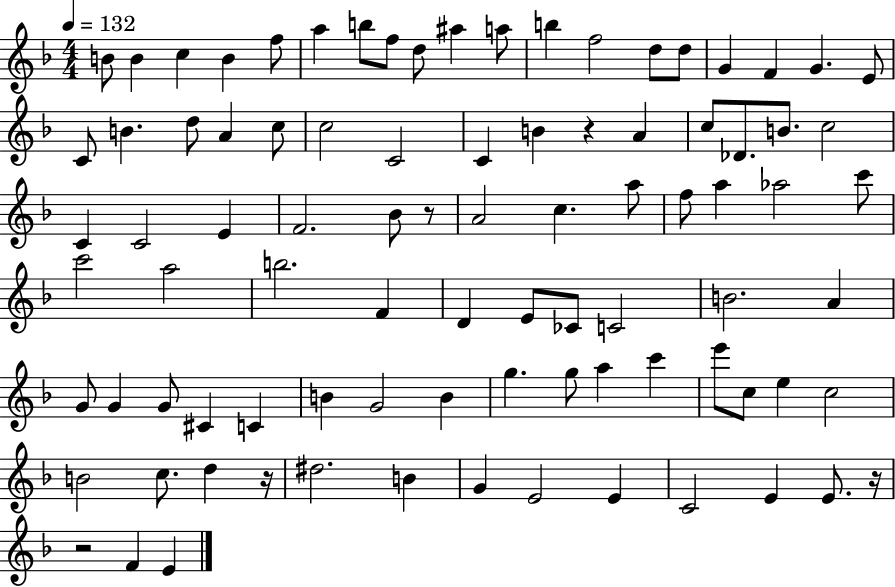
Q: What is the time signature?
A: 4/4